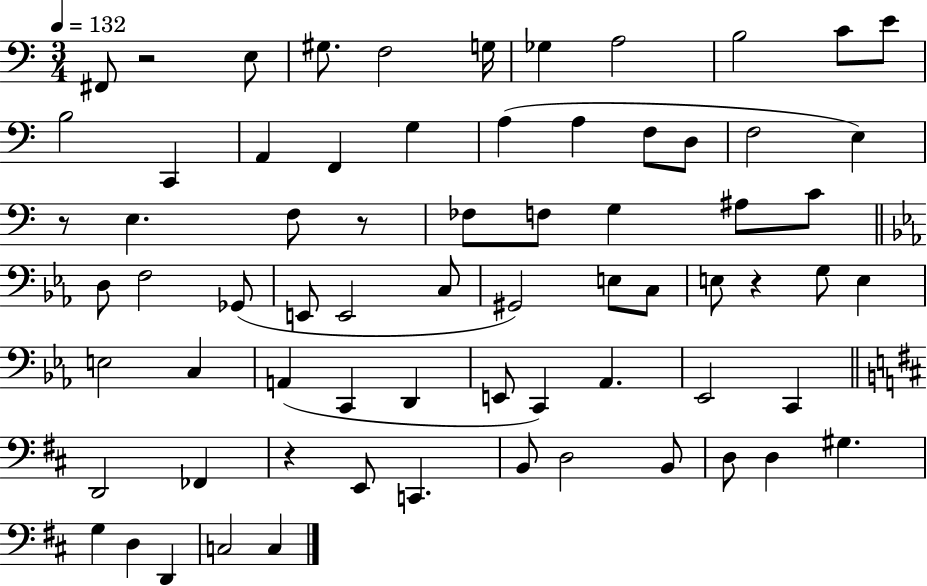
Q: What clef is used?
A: bass